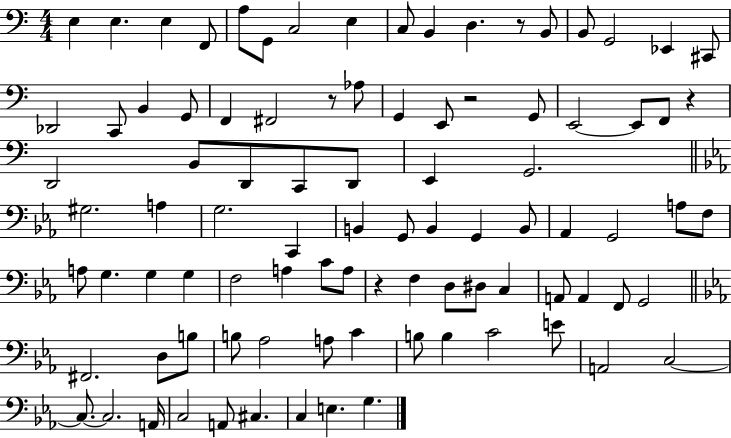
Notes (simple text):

E3/q E3/q. E3/q F2/e A3/e G2/e C3/h E3/q C3/e B2/q D3/q. R/e B2/e B2/e G2/h Eb2/q C#2/e Db2/h C2/e B2/q G2/e F2/q F#2/h R/e Ab3/e G2/q E2/e R/h G2/e E2/h E2/e F2/e R/q D2/h B2/e D2/e C2/e D2/e E2/q G2/h. G#3/h. A3/q G3/h. C2/q B2/q G2/e B2/q G2/q B2/e Ab2/q G2/h A3/e F3/e A3/e G3/q. G3/q G3/q F3/h A3/q C4/e A3/e R/q F3/q D3/e D#3/e C3/q A2/e A2/q F2/e G2/h F#2/h. D3/e B3/e B3/e Ab3/h A3/e C4/q B3/e B3/q C4/h E4/e A2/h C3/h C3/e. C3/h. A2/s C3/h A2/e C#3/q. C3/q E3/q. G3/q.